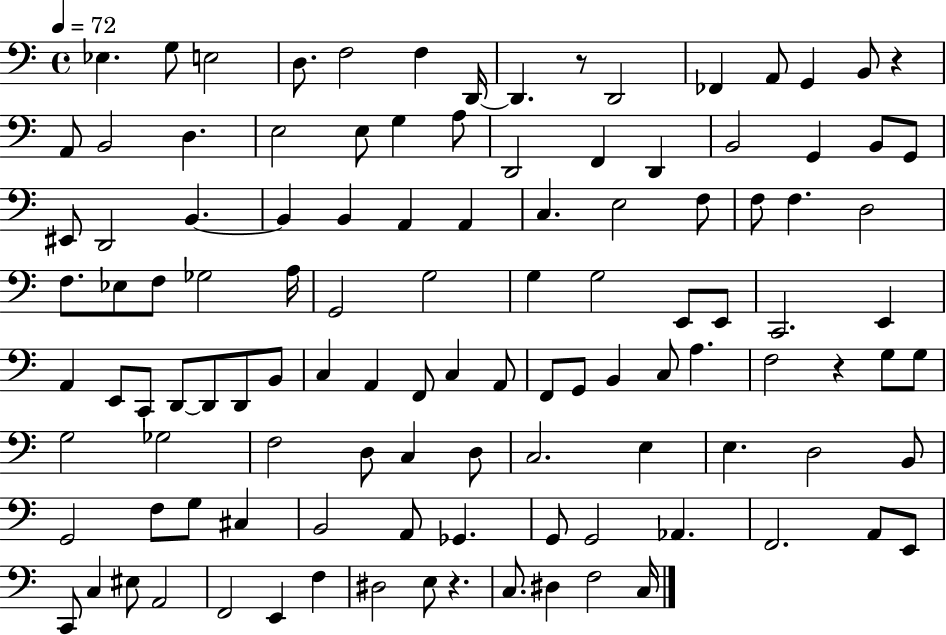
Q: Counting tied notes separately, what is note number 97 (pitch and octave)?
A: E2